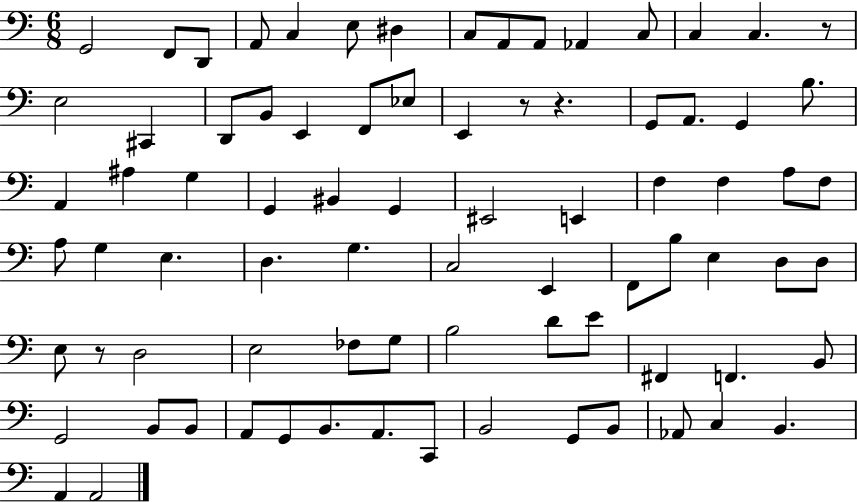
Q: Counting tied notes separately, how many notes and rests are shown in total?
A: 81